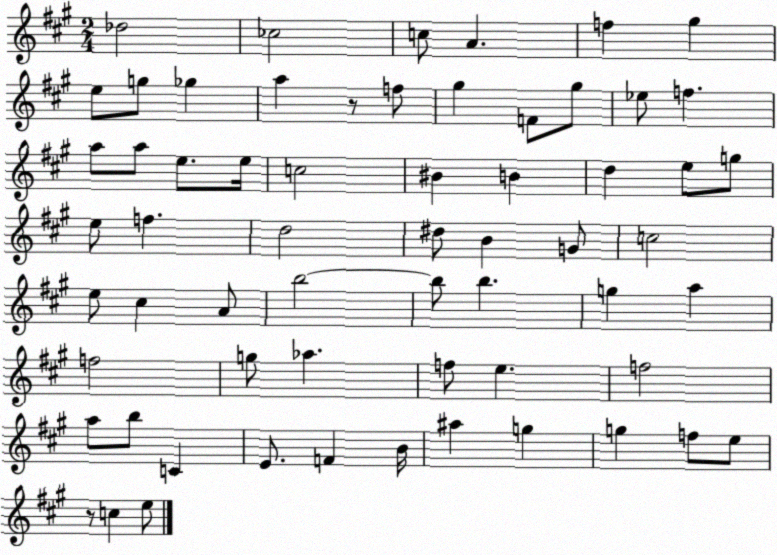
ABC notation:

X:1
T:
M:2/4
L:1/8
K:A
_d4 | _c4 | =c A3 | =f2 g2 |
e =g _g2 | a2 z =f | g2 =F g | _e =f3 |
a a e3/2 e/2 | =c4 | ^B2 =B2 | d2 e =g |
e =f3 | d4 | ^d B2 =G | =c4 |
e c2 A | b4- | b b3 | =g2 a2 |
=f4 | =g _a3 | =f e3 | =f4 |
a b =C2 | E3/2 =F2 B/2 | ^a2 =g2 | =g2 =f e |
z =c2 e |]